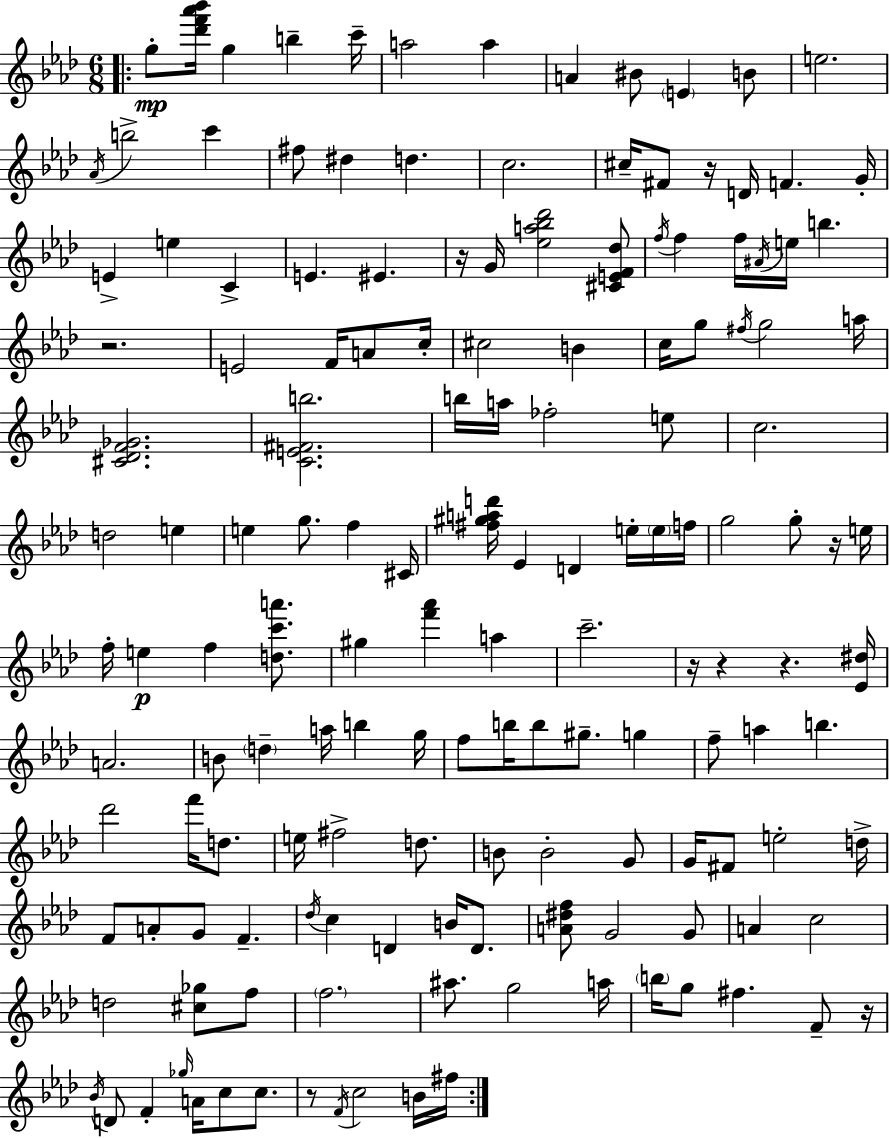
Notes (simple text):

G5/e [Db6,F6,Ab6,Bb6]/s G5/q B5/q C6/s A5/h A5/q A4/q B#4/e E4/q B4/e E5/h. {Ab4/s} B5/h C6/q F#5/e D#5/q D5/q. C5/h. C#5/s F#4/e R/s D4/s F4/q. G4/s E4/q E5/q C4/q E4/q. E#4/q. R/s G4/s [Eb5,A5,Bb5,Db6]/h [C#4,E4,F4,Db5]/e {F5/s} F5/q F5/s {A#4/s} E5/s B5/q. R/h. E4/h F4/s A4/e C5/s C#5/h B4/q C5/s G5/e {F#5/s} G5/h A5/s [C#4,Db4,F4,Gb4]/h. [C4,E4,F#4,B5]/h. B5/s A5/s Fb5/h E5/e C5/h. D5/h E5/q E5/q G5/e. F5/q C#4/s [F#5,G#5,A5,D6]/s Eb4/q D4/q E5/s E5/s F5/s G5/h G5/e R/s E5/s F5/s E5/q F5/q [D5,C6,A6]/e. G#5/q [F6,Ab6]/q A5/q C6/h. R/s R/q R/q. [Eb4,D#5]/s A4/h. B4/e D5/q A5/s B5/q G5/s F5/e B5/s B5/e G#5/e. G5/q F5/e A5/q B5/q. Db6/h F6/s D5/e. E5/s F#5/h D5/e. B4/e B4/h G4/e G4/s F#4/e E5/h D5/s F4/e A4/e G4/e F4/q. {Db5/s} C5/q D4/q B4/s D4/e. [A4,D#5,F5]/e G4/h G4/e A4/q C5/h D5/h [C#5,Gb5]/e F5/e F5/h. A#5/e. G5/h A5/s B5/s G5/e F#5/q. F4/e R/s {Bb4/s} D4/e F4/q {Gb5/s} A4/s C5/e C5/e. R/e {F4/s} C5/h B4/s F#5/s